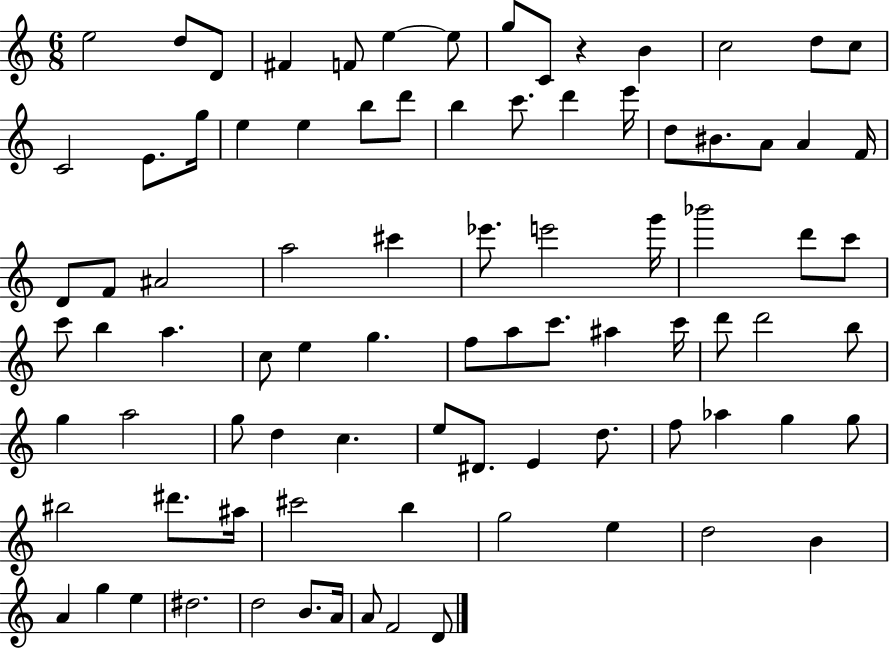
E5/h D5/e D4/e F#4/q F4/e E5/q E5/e G5/e C4/e R/q B4/q C5/h D5/e C5/e C4/h E4/e. G5/s E5/q E5/q B5/e D6/e B5/q C6/e. D6/q E6/s D5/e B#4/e. A4/e A4/q F4/s D4/e F4/e A#4/h A5/h C#6/q Eb6/e. E6/h G6/s Bb6/h D6/e C6/e C6/e B5/q A5/q. C5/e E5/q G5/q. F5/e A5/e C6/e. A#5/q C6/s D6/e D6/h B5/e G5/q A5/h G5/e D5/q C5/q. E5/e D#4/e. E4/q D5/e. F5/e Ab5/q G5/q G5/e B#5/h D#6/e. A#5/s C#6/h B5/q G5/h E5/q D5/h B4/q A4/q G5/q E5/q D#5/h. D5/h B4/e. A4/s A4/e F4/h D4/e